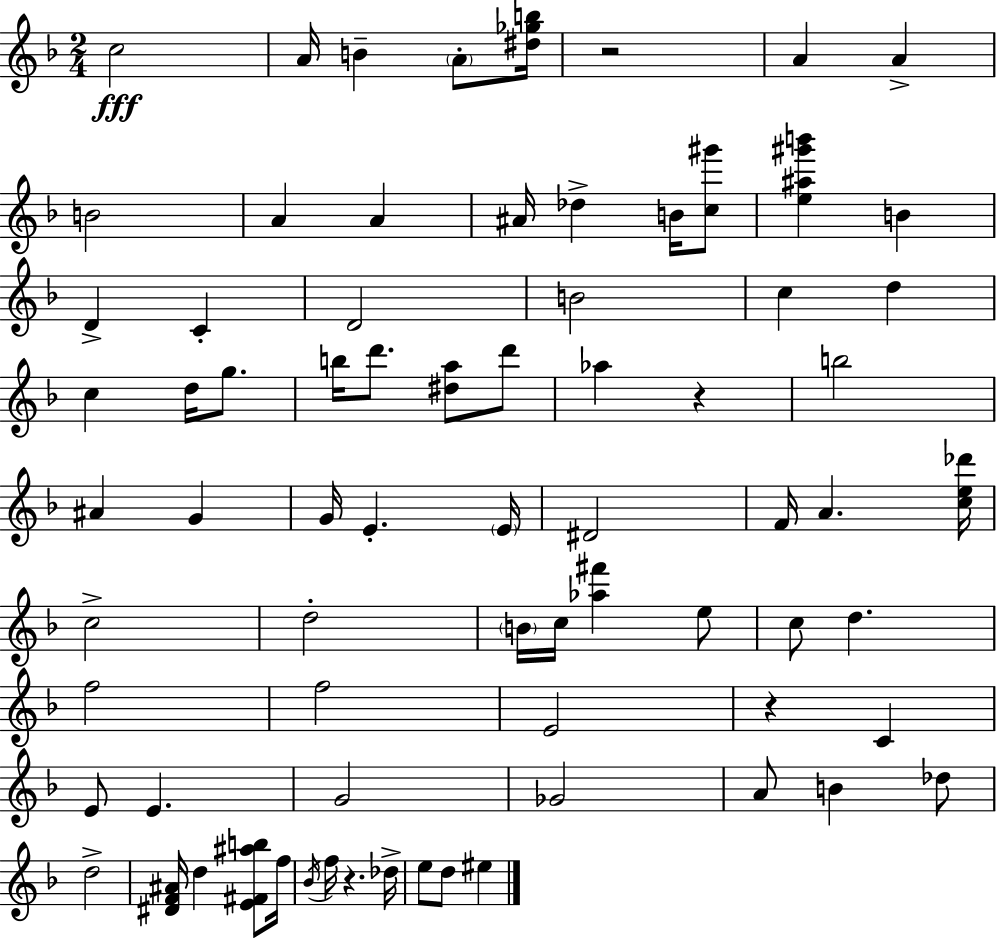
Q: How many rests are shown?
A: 4